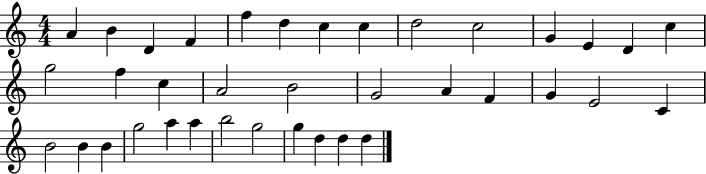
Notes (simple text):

A4/q B4/q D4/q F4/q F5/q D5/q C5/q C5/q D5/h C5/h G4/q E4/q D4/q C5/q G5/h F5/q C5/q A4/h B4/h G4/h A4/q F4/q G4/q E4/h C4/q B4/h B4/q B4/q G5/h A5/q A5/q B5/h G5/h G5/q D5/q D5/q D5/q